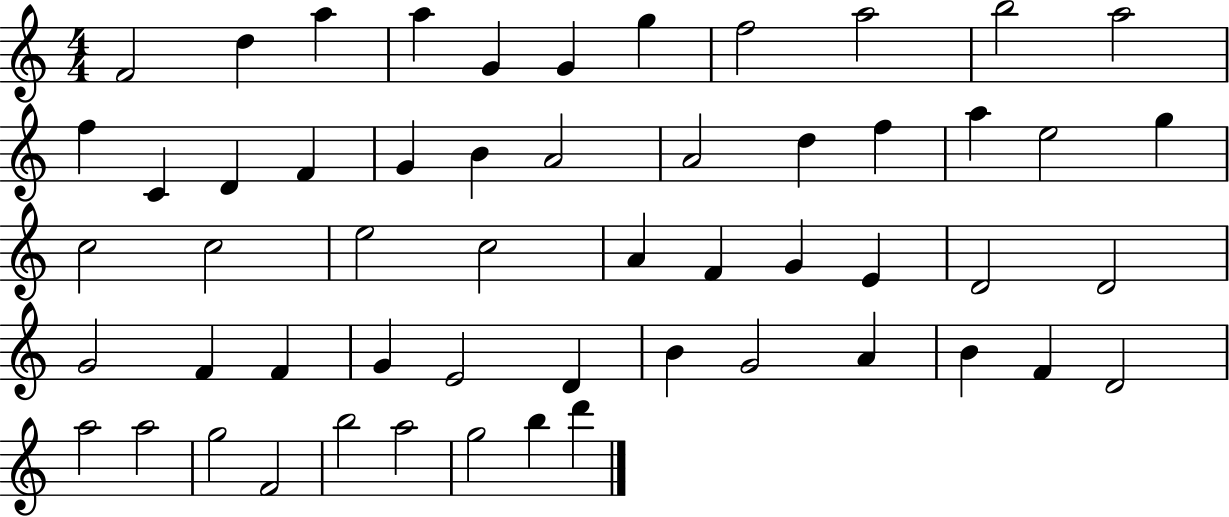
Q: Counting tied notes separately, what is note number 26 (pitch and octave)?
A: C5